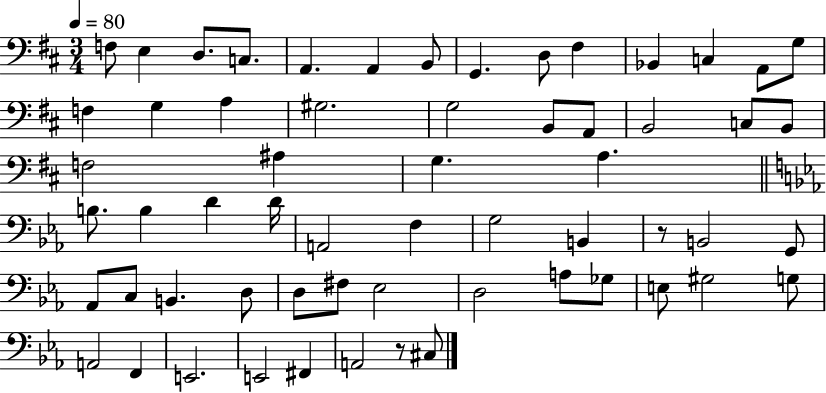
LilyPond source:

{
  \clef bass
  \numericTimeSignature
  \time 3/4
  \key d \major
  \tempo 4 = 80
  f8 e4 d8. c8. | a,4. a,4 b,8 | g,4. d8 fis4 | bes,4 c4 a,8 g8 | \break f4 g4 a4 | gis2. | g2 b,8 a,8 | b,2 c8 b,8 | \break f2 ais4 | g4. a4. | \bar "||" \break \key ees \major b8. b4 d'4 d'16 | a,2 f4 | g2 b,4 | r8 b,2 g,8 | \break aes,8 c8 b,4. d8 | d8 fis8 ees2 | d2 a8 ges8 | e8 gis2 g8 | \break a,2 f,4 | e,2. | e,2 fis,4 | a,2 r8 cis8 | \break \bar "|."
}